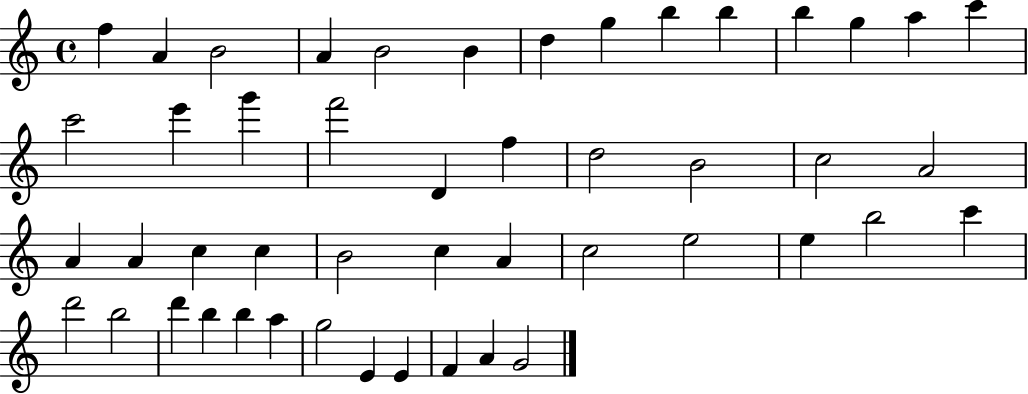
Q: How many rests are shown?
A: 0